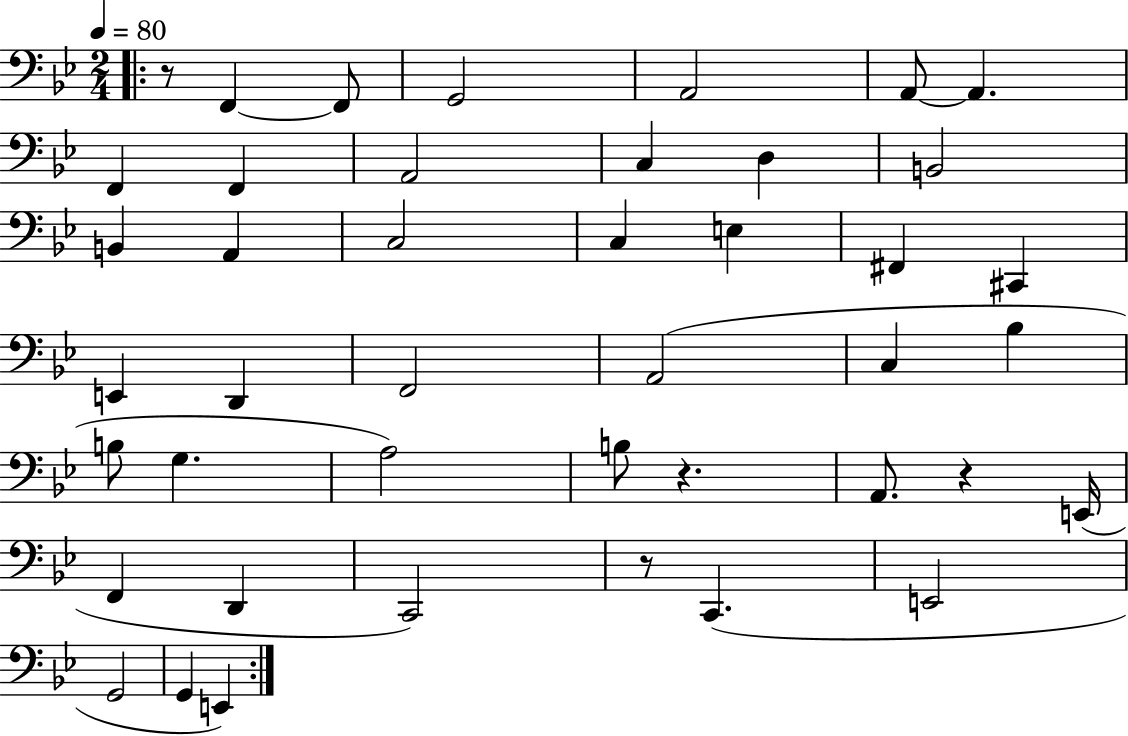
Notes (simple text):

R/e F2/q F2/e G2/h A2/h A2/e A2/q. F2/q F2/q A2/h C3/q D3/q B2/h B2/q A2/q C3/h C3/q E3/q F#2/q C#2/q E2/q D2/q F2/h A2/h C3/q Bb3/q B3/e G3/q. A3/h B3/e R/q. A2/e. R/q E2/s F2/q D2/q C2/h R/e C2/q. E2/h G2/h G2/q E2/q